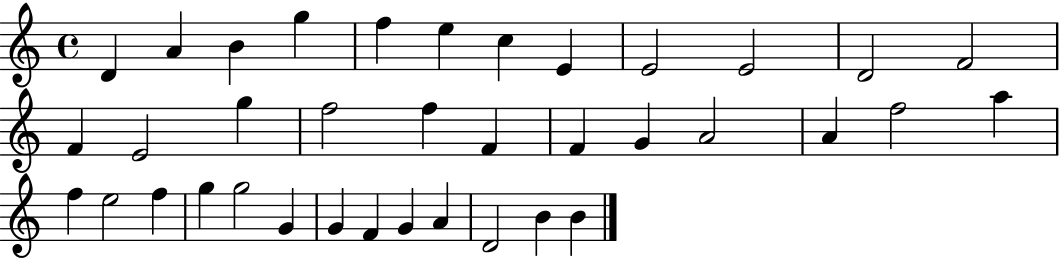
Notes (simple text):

D4/q A4/q B4/q G5/q F5/q E5/q C5/q E4/q E4/h E4/h D4/h F4/h F4/q E4/h G5/q F5/h F5/q F4/q F4/q G4/q A4/h A4/q F5/h A5/q F5/q E5/h F5/q G5/q G5/h G4/q G4/q F4/q G4/q A4/q D4/h B4/q B4/q